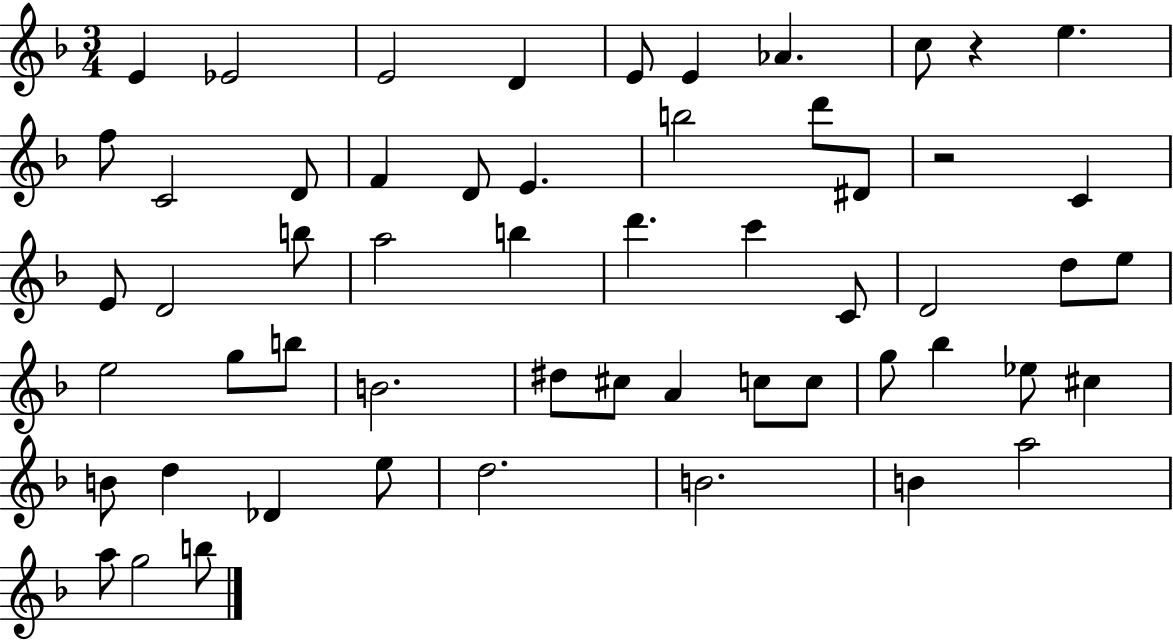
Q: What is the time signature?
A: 3/4